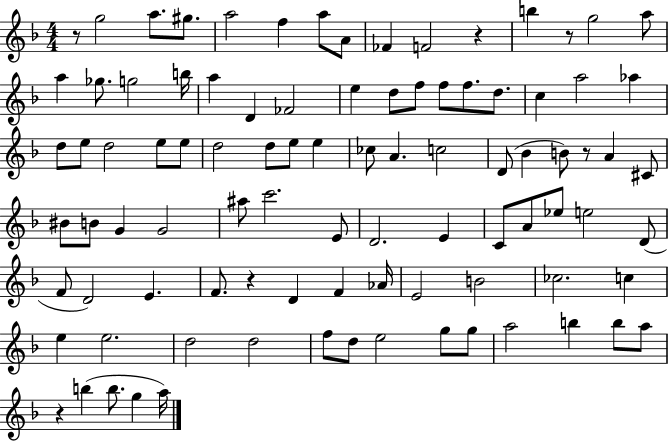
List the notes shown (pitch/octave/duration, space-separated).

R/e G5/h A5/e. G#5/e. A5/h F5/q A5/e A4/e Fb4/q F4/h R/q B5/q R/e G5/h A5/e A5/q Gb5/e. G5/h B5/s A5/q D4/q Fb4/h E5/q D5/e F5/e F5/e F5/e. D5/e. C5/q A5/h Ab5/q D5/e E5/e D5/h E5/e E5/e D5/h D5/e E5/e E5/q Cb5/e A4/q. C5/h D4/e Bb4/q B4/e R/e A4/q C#4/e B#4/e B4/e G4/q G4/h A#5/e C6/h. E4/e D4/h. E4/q C4/e A4/e Eb5/e E5/h D4/e F4/e D4/h E4/q. F4/e. R/q D4/q F4/q Ab4/s E4/h B4/h Cb5/h. C5/q E5/q E5/h. D5/h D5/h F5/e D5/e E5/h G5/e G5/e A5/h B5/q B5/e A5/e R/q B5/q B5/e. G5/q A5/s